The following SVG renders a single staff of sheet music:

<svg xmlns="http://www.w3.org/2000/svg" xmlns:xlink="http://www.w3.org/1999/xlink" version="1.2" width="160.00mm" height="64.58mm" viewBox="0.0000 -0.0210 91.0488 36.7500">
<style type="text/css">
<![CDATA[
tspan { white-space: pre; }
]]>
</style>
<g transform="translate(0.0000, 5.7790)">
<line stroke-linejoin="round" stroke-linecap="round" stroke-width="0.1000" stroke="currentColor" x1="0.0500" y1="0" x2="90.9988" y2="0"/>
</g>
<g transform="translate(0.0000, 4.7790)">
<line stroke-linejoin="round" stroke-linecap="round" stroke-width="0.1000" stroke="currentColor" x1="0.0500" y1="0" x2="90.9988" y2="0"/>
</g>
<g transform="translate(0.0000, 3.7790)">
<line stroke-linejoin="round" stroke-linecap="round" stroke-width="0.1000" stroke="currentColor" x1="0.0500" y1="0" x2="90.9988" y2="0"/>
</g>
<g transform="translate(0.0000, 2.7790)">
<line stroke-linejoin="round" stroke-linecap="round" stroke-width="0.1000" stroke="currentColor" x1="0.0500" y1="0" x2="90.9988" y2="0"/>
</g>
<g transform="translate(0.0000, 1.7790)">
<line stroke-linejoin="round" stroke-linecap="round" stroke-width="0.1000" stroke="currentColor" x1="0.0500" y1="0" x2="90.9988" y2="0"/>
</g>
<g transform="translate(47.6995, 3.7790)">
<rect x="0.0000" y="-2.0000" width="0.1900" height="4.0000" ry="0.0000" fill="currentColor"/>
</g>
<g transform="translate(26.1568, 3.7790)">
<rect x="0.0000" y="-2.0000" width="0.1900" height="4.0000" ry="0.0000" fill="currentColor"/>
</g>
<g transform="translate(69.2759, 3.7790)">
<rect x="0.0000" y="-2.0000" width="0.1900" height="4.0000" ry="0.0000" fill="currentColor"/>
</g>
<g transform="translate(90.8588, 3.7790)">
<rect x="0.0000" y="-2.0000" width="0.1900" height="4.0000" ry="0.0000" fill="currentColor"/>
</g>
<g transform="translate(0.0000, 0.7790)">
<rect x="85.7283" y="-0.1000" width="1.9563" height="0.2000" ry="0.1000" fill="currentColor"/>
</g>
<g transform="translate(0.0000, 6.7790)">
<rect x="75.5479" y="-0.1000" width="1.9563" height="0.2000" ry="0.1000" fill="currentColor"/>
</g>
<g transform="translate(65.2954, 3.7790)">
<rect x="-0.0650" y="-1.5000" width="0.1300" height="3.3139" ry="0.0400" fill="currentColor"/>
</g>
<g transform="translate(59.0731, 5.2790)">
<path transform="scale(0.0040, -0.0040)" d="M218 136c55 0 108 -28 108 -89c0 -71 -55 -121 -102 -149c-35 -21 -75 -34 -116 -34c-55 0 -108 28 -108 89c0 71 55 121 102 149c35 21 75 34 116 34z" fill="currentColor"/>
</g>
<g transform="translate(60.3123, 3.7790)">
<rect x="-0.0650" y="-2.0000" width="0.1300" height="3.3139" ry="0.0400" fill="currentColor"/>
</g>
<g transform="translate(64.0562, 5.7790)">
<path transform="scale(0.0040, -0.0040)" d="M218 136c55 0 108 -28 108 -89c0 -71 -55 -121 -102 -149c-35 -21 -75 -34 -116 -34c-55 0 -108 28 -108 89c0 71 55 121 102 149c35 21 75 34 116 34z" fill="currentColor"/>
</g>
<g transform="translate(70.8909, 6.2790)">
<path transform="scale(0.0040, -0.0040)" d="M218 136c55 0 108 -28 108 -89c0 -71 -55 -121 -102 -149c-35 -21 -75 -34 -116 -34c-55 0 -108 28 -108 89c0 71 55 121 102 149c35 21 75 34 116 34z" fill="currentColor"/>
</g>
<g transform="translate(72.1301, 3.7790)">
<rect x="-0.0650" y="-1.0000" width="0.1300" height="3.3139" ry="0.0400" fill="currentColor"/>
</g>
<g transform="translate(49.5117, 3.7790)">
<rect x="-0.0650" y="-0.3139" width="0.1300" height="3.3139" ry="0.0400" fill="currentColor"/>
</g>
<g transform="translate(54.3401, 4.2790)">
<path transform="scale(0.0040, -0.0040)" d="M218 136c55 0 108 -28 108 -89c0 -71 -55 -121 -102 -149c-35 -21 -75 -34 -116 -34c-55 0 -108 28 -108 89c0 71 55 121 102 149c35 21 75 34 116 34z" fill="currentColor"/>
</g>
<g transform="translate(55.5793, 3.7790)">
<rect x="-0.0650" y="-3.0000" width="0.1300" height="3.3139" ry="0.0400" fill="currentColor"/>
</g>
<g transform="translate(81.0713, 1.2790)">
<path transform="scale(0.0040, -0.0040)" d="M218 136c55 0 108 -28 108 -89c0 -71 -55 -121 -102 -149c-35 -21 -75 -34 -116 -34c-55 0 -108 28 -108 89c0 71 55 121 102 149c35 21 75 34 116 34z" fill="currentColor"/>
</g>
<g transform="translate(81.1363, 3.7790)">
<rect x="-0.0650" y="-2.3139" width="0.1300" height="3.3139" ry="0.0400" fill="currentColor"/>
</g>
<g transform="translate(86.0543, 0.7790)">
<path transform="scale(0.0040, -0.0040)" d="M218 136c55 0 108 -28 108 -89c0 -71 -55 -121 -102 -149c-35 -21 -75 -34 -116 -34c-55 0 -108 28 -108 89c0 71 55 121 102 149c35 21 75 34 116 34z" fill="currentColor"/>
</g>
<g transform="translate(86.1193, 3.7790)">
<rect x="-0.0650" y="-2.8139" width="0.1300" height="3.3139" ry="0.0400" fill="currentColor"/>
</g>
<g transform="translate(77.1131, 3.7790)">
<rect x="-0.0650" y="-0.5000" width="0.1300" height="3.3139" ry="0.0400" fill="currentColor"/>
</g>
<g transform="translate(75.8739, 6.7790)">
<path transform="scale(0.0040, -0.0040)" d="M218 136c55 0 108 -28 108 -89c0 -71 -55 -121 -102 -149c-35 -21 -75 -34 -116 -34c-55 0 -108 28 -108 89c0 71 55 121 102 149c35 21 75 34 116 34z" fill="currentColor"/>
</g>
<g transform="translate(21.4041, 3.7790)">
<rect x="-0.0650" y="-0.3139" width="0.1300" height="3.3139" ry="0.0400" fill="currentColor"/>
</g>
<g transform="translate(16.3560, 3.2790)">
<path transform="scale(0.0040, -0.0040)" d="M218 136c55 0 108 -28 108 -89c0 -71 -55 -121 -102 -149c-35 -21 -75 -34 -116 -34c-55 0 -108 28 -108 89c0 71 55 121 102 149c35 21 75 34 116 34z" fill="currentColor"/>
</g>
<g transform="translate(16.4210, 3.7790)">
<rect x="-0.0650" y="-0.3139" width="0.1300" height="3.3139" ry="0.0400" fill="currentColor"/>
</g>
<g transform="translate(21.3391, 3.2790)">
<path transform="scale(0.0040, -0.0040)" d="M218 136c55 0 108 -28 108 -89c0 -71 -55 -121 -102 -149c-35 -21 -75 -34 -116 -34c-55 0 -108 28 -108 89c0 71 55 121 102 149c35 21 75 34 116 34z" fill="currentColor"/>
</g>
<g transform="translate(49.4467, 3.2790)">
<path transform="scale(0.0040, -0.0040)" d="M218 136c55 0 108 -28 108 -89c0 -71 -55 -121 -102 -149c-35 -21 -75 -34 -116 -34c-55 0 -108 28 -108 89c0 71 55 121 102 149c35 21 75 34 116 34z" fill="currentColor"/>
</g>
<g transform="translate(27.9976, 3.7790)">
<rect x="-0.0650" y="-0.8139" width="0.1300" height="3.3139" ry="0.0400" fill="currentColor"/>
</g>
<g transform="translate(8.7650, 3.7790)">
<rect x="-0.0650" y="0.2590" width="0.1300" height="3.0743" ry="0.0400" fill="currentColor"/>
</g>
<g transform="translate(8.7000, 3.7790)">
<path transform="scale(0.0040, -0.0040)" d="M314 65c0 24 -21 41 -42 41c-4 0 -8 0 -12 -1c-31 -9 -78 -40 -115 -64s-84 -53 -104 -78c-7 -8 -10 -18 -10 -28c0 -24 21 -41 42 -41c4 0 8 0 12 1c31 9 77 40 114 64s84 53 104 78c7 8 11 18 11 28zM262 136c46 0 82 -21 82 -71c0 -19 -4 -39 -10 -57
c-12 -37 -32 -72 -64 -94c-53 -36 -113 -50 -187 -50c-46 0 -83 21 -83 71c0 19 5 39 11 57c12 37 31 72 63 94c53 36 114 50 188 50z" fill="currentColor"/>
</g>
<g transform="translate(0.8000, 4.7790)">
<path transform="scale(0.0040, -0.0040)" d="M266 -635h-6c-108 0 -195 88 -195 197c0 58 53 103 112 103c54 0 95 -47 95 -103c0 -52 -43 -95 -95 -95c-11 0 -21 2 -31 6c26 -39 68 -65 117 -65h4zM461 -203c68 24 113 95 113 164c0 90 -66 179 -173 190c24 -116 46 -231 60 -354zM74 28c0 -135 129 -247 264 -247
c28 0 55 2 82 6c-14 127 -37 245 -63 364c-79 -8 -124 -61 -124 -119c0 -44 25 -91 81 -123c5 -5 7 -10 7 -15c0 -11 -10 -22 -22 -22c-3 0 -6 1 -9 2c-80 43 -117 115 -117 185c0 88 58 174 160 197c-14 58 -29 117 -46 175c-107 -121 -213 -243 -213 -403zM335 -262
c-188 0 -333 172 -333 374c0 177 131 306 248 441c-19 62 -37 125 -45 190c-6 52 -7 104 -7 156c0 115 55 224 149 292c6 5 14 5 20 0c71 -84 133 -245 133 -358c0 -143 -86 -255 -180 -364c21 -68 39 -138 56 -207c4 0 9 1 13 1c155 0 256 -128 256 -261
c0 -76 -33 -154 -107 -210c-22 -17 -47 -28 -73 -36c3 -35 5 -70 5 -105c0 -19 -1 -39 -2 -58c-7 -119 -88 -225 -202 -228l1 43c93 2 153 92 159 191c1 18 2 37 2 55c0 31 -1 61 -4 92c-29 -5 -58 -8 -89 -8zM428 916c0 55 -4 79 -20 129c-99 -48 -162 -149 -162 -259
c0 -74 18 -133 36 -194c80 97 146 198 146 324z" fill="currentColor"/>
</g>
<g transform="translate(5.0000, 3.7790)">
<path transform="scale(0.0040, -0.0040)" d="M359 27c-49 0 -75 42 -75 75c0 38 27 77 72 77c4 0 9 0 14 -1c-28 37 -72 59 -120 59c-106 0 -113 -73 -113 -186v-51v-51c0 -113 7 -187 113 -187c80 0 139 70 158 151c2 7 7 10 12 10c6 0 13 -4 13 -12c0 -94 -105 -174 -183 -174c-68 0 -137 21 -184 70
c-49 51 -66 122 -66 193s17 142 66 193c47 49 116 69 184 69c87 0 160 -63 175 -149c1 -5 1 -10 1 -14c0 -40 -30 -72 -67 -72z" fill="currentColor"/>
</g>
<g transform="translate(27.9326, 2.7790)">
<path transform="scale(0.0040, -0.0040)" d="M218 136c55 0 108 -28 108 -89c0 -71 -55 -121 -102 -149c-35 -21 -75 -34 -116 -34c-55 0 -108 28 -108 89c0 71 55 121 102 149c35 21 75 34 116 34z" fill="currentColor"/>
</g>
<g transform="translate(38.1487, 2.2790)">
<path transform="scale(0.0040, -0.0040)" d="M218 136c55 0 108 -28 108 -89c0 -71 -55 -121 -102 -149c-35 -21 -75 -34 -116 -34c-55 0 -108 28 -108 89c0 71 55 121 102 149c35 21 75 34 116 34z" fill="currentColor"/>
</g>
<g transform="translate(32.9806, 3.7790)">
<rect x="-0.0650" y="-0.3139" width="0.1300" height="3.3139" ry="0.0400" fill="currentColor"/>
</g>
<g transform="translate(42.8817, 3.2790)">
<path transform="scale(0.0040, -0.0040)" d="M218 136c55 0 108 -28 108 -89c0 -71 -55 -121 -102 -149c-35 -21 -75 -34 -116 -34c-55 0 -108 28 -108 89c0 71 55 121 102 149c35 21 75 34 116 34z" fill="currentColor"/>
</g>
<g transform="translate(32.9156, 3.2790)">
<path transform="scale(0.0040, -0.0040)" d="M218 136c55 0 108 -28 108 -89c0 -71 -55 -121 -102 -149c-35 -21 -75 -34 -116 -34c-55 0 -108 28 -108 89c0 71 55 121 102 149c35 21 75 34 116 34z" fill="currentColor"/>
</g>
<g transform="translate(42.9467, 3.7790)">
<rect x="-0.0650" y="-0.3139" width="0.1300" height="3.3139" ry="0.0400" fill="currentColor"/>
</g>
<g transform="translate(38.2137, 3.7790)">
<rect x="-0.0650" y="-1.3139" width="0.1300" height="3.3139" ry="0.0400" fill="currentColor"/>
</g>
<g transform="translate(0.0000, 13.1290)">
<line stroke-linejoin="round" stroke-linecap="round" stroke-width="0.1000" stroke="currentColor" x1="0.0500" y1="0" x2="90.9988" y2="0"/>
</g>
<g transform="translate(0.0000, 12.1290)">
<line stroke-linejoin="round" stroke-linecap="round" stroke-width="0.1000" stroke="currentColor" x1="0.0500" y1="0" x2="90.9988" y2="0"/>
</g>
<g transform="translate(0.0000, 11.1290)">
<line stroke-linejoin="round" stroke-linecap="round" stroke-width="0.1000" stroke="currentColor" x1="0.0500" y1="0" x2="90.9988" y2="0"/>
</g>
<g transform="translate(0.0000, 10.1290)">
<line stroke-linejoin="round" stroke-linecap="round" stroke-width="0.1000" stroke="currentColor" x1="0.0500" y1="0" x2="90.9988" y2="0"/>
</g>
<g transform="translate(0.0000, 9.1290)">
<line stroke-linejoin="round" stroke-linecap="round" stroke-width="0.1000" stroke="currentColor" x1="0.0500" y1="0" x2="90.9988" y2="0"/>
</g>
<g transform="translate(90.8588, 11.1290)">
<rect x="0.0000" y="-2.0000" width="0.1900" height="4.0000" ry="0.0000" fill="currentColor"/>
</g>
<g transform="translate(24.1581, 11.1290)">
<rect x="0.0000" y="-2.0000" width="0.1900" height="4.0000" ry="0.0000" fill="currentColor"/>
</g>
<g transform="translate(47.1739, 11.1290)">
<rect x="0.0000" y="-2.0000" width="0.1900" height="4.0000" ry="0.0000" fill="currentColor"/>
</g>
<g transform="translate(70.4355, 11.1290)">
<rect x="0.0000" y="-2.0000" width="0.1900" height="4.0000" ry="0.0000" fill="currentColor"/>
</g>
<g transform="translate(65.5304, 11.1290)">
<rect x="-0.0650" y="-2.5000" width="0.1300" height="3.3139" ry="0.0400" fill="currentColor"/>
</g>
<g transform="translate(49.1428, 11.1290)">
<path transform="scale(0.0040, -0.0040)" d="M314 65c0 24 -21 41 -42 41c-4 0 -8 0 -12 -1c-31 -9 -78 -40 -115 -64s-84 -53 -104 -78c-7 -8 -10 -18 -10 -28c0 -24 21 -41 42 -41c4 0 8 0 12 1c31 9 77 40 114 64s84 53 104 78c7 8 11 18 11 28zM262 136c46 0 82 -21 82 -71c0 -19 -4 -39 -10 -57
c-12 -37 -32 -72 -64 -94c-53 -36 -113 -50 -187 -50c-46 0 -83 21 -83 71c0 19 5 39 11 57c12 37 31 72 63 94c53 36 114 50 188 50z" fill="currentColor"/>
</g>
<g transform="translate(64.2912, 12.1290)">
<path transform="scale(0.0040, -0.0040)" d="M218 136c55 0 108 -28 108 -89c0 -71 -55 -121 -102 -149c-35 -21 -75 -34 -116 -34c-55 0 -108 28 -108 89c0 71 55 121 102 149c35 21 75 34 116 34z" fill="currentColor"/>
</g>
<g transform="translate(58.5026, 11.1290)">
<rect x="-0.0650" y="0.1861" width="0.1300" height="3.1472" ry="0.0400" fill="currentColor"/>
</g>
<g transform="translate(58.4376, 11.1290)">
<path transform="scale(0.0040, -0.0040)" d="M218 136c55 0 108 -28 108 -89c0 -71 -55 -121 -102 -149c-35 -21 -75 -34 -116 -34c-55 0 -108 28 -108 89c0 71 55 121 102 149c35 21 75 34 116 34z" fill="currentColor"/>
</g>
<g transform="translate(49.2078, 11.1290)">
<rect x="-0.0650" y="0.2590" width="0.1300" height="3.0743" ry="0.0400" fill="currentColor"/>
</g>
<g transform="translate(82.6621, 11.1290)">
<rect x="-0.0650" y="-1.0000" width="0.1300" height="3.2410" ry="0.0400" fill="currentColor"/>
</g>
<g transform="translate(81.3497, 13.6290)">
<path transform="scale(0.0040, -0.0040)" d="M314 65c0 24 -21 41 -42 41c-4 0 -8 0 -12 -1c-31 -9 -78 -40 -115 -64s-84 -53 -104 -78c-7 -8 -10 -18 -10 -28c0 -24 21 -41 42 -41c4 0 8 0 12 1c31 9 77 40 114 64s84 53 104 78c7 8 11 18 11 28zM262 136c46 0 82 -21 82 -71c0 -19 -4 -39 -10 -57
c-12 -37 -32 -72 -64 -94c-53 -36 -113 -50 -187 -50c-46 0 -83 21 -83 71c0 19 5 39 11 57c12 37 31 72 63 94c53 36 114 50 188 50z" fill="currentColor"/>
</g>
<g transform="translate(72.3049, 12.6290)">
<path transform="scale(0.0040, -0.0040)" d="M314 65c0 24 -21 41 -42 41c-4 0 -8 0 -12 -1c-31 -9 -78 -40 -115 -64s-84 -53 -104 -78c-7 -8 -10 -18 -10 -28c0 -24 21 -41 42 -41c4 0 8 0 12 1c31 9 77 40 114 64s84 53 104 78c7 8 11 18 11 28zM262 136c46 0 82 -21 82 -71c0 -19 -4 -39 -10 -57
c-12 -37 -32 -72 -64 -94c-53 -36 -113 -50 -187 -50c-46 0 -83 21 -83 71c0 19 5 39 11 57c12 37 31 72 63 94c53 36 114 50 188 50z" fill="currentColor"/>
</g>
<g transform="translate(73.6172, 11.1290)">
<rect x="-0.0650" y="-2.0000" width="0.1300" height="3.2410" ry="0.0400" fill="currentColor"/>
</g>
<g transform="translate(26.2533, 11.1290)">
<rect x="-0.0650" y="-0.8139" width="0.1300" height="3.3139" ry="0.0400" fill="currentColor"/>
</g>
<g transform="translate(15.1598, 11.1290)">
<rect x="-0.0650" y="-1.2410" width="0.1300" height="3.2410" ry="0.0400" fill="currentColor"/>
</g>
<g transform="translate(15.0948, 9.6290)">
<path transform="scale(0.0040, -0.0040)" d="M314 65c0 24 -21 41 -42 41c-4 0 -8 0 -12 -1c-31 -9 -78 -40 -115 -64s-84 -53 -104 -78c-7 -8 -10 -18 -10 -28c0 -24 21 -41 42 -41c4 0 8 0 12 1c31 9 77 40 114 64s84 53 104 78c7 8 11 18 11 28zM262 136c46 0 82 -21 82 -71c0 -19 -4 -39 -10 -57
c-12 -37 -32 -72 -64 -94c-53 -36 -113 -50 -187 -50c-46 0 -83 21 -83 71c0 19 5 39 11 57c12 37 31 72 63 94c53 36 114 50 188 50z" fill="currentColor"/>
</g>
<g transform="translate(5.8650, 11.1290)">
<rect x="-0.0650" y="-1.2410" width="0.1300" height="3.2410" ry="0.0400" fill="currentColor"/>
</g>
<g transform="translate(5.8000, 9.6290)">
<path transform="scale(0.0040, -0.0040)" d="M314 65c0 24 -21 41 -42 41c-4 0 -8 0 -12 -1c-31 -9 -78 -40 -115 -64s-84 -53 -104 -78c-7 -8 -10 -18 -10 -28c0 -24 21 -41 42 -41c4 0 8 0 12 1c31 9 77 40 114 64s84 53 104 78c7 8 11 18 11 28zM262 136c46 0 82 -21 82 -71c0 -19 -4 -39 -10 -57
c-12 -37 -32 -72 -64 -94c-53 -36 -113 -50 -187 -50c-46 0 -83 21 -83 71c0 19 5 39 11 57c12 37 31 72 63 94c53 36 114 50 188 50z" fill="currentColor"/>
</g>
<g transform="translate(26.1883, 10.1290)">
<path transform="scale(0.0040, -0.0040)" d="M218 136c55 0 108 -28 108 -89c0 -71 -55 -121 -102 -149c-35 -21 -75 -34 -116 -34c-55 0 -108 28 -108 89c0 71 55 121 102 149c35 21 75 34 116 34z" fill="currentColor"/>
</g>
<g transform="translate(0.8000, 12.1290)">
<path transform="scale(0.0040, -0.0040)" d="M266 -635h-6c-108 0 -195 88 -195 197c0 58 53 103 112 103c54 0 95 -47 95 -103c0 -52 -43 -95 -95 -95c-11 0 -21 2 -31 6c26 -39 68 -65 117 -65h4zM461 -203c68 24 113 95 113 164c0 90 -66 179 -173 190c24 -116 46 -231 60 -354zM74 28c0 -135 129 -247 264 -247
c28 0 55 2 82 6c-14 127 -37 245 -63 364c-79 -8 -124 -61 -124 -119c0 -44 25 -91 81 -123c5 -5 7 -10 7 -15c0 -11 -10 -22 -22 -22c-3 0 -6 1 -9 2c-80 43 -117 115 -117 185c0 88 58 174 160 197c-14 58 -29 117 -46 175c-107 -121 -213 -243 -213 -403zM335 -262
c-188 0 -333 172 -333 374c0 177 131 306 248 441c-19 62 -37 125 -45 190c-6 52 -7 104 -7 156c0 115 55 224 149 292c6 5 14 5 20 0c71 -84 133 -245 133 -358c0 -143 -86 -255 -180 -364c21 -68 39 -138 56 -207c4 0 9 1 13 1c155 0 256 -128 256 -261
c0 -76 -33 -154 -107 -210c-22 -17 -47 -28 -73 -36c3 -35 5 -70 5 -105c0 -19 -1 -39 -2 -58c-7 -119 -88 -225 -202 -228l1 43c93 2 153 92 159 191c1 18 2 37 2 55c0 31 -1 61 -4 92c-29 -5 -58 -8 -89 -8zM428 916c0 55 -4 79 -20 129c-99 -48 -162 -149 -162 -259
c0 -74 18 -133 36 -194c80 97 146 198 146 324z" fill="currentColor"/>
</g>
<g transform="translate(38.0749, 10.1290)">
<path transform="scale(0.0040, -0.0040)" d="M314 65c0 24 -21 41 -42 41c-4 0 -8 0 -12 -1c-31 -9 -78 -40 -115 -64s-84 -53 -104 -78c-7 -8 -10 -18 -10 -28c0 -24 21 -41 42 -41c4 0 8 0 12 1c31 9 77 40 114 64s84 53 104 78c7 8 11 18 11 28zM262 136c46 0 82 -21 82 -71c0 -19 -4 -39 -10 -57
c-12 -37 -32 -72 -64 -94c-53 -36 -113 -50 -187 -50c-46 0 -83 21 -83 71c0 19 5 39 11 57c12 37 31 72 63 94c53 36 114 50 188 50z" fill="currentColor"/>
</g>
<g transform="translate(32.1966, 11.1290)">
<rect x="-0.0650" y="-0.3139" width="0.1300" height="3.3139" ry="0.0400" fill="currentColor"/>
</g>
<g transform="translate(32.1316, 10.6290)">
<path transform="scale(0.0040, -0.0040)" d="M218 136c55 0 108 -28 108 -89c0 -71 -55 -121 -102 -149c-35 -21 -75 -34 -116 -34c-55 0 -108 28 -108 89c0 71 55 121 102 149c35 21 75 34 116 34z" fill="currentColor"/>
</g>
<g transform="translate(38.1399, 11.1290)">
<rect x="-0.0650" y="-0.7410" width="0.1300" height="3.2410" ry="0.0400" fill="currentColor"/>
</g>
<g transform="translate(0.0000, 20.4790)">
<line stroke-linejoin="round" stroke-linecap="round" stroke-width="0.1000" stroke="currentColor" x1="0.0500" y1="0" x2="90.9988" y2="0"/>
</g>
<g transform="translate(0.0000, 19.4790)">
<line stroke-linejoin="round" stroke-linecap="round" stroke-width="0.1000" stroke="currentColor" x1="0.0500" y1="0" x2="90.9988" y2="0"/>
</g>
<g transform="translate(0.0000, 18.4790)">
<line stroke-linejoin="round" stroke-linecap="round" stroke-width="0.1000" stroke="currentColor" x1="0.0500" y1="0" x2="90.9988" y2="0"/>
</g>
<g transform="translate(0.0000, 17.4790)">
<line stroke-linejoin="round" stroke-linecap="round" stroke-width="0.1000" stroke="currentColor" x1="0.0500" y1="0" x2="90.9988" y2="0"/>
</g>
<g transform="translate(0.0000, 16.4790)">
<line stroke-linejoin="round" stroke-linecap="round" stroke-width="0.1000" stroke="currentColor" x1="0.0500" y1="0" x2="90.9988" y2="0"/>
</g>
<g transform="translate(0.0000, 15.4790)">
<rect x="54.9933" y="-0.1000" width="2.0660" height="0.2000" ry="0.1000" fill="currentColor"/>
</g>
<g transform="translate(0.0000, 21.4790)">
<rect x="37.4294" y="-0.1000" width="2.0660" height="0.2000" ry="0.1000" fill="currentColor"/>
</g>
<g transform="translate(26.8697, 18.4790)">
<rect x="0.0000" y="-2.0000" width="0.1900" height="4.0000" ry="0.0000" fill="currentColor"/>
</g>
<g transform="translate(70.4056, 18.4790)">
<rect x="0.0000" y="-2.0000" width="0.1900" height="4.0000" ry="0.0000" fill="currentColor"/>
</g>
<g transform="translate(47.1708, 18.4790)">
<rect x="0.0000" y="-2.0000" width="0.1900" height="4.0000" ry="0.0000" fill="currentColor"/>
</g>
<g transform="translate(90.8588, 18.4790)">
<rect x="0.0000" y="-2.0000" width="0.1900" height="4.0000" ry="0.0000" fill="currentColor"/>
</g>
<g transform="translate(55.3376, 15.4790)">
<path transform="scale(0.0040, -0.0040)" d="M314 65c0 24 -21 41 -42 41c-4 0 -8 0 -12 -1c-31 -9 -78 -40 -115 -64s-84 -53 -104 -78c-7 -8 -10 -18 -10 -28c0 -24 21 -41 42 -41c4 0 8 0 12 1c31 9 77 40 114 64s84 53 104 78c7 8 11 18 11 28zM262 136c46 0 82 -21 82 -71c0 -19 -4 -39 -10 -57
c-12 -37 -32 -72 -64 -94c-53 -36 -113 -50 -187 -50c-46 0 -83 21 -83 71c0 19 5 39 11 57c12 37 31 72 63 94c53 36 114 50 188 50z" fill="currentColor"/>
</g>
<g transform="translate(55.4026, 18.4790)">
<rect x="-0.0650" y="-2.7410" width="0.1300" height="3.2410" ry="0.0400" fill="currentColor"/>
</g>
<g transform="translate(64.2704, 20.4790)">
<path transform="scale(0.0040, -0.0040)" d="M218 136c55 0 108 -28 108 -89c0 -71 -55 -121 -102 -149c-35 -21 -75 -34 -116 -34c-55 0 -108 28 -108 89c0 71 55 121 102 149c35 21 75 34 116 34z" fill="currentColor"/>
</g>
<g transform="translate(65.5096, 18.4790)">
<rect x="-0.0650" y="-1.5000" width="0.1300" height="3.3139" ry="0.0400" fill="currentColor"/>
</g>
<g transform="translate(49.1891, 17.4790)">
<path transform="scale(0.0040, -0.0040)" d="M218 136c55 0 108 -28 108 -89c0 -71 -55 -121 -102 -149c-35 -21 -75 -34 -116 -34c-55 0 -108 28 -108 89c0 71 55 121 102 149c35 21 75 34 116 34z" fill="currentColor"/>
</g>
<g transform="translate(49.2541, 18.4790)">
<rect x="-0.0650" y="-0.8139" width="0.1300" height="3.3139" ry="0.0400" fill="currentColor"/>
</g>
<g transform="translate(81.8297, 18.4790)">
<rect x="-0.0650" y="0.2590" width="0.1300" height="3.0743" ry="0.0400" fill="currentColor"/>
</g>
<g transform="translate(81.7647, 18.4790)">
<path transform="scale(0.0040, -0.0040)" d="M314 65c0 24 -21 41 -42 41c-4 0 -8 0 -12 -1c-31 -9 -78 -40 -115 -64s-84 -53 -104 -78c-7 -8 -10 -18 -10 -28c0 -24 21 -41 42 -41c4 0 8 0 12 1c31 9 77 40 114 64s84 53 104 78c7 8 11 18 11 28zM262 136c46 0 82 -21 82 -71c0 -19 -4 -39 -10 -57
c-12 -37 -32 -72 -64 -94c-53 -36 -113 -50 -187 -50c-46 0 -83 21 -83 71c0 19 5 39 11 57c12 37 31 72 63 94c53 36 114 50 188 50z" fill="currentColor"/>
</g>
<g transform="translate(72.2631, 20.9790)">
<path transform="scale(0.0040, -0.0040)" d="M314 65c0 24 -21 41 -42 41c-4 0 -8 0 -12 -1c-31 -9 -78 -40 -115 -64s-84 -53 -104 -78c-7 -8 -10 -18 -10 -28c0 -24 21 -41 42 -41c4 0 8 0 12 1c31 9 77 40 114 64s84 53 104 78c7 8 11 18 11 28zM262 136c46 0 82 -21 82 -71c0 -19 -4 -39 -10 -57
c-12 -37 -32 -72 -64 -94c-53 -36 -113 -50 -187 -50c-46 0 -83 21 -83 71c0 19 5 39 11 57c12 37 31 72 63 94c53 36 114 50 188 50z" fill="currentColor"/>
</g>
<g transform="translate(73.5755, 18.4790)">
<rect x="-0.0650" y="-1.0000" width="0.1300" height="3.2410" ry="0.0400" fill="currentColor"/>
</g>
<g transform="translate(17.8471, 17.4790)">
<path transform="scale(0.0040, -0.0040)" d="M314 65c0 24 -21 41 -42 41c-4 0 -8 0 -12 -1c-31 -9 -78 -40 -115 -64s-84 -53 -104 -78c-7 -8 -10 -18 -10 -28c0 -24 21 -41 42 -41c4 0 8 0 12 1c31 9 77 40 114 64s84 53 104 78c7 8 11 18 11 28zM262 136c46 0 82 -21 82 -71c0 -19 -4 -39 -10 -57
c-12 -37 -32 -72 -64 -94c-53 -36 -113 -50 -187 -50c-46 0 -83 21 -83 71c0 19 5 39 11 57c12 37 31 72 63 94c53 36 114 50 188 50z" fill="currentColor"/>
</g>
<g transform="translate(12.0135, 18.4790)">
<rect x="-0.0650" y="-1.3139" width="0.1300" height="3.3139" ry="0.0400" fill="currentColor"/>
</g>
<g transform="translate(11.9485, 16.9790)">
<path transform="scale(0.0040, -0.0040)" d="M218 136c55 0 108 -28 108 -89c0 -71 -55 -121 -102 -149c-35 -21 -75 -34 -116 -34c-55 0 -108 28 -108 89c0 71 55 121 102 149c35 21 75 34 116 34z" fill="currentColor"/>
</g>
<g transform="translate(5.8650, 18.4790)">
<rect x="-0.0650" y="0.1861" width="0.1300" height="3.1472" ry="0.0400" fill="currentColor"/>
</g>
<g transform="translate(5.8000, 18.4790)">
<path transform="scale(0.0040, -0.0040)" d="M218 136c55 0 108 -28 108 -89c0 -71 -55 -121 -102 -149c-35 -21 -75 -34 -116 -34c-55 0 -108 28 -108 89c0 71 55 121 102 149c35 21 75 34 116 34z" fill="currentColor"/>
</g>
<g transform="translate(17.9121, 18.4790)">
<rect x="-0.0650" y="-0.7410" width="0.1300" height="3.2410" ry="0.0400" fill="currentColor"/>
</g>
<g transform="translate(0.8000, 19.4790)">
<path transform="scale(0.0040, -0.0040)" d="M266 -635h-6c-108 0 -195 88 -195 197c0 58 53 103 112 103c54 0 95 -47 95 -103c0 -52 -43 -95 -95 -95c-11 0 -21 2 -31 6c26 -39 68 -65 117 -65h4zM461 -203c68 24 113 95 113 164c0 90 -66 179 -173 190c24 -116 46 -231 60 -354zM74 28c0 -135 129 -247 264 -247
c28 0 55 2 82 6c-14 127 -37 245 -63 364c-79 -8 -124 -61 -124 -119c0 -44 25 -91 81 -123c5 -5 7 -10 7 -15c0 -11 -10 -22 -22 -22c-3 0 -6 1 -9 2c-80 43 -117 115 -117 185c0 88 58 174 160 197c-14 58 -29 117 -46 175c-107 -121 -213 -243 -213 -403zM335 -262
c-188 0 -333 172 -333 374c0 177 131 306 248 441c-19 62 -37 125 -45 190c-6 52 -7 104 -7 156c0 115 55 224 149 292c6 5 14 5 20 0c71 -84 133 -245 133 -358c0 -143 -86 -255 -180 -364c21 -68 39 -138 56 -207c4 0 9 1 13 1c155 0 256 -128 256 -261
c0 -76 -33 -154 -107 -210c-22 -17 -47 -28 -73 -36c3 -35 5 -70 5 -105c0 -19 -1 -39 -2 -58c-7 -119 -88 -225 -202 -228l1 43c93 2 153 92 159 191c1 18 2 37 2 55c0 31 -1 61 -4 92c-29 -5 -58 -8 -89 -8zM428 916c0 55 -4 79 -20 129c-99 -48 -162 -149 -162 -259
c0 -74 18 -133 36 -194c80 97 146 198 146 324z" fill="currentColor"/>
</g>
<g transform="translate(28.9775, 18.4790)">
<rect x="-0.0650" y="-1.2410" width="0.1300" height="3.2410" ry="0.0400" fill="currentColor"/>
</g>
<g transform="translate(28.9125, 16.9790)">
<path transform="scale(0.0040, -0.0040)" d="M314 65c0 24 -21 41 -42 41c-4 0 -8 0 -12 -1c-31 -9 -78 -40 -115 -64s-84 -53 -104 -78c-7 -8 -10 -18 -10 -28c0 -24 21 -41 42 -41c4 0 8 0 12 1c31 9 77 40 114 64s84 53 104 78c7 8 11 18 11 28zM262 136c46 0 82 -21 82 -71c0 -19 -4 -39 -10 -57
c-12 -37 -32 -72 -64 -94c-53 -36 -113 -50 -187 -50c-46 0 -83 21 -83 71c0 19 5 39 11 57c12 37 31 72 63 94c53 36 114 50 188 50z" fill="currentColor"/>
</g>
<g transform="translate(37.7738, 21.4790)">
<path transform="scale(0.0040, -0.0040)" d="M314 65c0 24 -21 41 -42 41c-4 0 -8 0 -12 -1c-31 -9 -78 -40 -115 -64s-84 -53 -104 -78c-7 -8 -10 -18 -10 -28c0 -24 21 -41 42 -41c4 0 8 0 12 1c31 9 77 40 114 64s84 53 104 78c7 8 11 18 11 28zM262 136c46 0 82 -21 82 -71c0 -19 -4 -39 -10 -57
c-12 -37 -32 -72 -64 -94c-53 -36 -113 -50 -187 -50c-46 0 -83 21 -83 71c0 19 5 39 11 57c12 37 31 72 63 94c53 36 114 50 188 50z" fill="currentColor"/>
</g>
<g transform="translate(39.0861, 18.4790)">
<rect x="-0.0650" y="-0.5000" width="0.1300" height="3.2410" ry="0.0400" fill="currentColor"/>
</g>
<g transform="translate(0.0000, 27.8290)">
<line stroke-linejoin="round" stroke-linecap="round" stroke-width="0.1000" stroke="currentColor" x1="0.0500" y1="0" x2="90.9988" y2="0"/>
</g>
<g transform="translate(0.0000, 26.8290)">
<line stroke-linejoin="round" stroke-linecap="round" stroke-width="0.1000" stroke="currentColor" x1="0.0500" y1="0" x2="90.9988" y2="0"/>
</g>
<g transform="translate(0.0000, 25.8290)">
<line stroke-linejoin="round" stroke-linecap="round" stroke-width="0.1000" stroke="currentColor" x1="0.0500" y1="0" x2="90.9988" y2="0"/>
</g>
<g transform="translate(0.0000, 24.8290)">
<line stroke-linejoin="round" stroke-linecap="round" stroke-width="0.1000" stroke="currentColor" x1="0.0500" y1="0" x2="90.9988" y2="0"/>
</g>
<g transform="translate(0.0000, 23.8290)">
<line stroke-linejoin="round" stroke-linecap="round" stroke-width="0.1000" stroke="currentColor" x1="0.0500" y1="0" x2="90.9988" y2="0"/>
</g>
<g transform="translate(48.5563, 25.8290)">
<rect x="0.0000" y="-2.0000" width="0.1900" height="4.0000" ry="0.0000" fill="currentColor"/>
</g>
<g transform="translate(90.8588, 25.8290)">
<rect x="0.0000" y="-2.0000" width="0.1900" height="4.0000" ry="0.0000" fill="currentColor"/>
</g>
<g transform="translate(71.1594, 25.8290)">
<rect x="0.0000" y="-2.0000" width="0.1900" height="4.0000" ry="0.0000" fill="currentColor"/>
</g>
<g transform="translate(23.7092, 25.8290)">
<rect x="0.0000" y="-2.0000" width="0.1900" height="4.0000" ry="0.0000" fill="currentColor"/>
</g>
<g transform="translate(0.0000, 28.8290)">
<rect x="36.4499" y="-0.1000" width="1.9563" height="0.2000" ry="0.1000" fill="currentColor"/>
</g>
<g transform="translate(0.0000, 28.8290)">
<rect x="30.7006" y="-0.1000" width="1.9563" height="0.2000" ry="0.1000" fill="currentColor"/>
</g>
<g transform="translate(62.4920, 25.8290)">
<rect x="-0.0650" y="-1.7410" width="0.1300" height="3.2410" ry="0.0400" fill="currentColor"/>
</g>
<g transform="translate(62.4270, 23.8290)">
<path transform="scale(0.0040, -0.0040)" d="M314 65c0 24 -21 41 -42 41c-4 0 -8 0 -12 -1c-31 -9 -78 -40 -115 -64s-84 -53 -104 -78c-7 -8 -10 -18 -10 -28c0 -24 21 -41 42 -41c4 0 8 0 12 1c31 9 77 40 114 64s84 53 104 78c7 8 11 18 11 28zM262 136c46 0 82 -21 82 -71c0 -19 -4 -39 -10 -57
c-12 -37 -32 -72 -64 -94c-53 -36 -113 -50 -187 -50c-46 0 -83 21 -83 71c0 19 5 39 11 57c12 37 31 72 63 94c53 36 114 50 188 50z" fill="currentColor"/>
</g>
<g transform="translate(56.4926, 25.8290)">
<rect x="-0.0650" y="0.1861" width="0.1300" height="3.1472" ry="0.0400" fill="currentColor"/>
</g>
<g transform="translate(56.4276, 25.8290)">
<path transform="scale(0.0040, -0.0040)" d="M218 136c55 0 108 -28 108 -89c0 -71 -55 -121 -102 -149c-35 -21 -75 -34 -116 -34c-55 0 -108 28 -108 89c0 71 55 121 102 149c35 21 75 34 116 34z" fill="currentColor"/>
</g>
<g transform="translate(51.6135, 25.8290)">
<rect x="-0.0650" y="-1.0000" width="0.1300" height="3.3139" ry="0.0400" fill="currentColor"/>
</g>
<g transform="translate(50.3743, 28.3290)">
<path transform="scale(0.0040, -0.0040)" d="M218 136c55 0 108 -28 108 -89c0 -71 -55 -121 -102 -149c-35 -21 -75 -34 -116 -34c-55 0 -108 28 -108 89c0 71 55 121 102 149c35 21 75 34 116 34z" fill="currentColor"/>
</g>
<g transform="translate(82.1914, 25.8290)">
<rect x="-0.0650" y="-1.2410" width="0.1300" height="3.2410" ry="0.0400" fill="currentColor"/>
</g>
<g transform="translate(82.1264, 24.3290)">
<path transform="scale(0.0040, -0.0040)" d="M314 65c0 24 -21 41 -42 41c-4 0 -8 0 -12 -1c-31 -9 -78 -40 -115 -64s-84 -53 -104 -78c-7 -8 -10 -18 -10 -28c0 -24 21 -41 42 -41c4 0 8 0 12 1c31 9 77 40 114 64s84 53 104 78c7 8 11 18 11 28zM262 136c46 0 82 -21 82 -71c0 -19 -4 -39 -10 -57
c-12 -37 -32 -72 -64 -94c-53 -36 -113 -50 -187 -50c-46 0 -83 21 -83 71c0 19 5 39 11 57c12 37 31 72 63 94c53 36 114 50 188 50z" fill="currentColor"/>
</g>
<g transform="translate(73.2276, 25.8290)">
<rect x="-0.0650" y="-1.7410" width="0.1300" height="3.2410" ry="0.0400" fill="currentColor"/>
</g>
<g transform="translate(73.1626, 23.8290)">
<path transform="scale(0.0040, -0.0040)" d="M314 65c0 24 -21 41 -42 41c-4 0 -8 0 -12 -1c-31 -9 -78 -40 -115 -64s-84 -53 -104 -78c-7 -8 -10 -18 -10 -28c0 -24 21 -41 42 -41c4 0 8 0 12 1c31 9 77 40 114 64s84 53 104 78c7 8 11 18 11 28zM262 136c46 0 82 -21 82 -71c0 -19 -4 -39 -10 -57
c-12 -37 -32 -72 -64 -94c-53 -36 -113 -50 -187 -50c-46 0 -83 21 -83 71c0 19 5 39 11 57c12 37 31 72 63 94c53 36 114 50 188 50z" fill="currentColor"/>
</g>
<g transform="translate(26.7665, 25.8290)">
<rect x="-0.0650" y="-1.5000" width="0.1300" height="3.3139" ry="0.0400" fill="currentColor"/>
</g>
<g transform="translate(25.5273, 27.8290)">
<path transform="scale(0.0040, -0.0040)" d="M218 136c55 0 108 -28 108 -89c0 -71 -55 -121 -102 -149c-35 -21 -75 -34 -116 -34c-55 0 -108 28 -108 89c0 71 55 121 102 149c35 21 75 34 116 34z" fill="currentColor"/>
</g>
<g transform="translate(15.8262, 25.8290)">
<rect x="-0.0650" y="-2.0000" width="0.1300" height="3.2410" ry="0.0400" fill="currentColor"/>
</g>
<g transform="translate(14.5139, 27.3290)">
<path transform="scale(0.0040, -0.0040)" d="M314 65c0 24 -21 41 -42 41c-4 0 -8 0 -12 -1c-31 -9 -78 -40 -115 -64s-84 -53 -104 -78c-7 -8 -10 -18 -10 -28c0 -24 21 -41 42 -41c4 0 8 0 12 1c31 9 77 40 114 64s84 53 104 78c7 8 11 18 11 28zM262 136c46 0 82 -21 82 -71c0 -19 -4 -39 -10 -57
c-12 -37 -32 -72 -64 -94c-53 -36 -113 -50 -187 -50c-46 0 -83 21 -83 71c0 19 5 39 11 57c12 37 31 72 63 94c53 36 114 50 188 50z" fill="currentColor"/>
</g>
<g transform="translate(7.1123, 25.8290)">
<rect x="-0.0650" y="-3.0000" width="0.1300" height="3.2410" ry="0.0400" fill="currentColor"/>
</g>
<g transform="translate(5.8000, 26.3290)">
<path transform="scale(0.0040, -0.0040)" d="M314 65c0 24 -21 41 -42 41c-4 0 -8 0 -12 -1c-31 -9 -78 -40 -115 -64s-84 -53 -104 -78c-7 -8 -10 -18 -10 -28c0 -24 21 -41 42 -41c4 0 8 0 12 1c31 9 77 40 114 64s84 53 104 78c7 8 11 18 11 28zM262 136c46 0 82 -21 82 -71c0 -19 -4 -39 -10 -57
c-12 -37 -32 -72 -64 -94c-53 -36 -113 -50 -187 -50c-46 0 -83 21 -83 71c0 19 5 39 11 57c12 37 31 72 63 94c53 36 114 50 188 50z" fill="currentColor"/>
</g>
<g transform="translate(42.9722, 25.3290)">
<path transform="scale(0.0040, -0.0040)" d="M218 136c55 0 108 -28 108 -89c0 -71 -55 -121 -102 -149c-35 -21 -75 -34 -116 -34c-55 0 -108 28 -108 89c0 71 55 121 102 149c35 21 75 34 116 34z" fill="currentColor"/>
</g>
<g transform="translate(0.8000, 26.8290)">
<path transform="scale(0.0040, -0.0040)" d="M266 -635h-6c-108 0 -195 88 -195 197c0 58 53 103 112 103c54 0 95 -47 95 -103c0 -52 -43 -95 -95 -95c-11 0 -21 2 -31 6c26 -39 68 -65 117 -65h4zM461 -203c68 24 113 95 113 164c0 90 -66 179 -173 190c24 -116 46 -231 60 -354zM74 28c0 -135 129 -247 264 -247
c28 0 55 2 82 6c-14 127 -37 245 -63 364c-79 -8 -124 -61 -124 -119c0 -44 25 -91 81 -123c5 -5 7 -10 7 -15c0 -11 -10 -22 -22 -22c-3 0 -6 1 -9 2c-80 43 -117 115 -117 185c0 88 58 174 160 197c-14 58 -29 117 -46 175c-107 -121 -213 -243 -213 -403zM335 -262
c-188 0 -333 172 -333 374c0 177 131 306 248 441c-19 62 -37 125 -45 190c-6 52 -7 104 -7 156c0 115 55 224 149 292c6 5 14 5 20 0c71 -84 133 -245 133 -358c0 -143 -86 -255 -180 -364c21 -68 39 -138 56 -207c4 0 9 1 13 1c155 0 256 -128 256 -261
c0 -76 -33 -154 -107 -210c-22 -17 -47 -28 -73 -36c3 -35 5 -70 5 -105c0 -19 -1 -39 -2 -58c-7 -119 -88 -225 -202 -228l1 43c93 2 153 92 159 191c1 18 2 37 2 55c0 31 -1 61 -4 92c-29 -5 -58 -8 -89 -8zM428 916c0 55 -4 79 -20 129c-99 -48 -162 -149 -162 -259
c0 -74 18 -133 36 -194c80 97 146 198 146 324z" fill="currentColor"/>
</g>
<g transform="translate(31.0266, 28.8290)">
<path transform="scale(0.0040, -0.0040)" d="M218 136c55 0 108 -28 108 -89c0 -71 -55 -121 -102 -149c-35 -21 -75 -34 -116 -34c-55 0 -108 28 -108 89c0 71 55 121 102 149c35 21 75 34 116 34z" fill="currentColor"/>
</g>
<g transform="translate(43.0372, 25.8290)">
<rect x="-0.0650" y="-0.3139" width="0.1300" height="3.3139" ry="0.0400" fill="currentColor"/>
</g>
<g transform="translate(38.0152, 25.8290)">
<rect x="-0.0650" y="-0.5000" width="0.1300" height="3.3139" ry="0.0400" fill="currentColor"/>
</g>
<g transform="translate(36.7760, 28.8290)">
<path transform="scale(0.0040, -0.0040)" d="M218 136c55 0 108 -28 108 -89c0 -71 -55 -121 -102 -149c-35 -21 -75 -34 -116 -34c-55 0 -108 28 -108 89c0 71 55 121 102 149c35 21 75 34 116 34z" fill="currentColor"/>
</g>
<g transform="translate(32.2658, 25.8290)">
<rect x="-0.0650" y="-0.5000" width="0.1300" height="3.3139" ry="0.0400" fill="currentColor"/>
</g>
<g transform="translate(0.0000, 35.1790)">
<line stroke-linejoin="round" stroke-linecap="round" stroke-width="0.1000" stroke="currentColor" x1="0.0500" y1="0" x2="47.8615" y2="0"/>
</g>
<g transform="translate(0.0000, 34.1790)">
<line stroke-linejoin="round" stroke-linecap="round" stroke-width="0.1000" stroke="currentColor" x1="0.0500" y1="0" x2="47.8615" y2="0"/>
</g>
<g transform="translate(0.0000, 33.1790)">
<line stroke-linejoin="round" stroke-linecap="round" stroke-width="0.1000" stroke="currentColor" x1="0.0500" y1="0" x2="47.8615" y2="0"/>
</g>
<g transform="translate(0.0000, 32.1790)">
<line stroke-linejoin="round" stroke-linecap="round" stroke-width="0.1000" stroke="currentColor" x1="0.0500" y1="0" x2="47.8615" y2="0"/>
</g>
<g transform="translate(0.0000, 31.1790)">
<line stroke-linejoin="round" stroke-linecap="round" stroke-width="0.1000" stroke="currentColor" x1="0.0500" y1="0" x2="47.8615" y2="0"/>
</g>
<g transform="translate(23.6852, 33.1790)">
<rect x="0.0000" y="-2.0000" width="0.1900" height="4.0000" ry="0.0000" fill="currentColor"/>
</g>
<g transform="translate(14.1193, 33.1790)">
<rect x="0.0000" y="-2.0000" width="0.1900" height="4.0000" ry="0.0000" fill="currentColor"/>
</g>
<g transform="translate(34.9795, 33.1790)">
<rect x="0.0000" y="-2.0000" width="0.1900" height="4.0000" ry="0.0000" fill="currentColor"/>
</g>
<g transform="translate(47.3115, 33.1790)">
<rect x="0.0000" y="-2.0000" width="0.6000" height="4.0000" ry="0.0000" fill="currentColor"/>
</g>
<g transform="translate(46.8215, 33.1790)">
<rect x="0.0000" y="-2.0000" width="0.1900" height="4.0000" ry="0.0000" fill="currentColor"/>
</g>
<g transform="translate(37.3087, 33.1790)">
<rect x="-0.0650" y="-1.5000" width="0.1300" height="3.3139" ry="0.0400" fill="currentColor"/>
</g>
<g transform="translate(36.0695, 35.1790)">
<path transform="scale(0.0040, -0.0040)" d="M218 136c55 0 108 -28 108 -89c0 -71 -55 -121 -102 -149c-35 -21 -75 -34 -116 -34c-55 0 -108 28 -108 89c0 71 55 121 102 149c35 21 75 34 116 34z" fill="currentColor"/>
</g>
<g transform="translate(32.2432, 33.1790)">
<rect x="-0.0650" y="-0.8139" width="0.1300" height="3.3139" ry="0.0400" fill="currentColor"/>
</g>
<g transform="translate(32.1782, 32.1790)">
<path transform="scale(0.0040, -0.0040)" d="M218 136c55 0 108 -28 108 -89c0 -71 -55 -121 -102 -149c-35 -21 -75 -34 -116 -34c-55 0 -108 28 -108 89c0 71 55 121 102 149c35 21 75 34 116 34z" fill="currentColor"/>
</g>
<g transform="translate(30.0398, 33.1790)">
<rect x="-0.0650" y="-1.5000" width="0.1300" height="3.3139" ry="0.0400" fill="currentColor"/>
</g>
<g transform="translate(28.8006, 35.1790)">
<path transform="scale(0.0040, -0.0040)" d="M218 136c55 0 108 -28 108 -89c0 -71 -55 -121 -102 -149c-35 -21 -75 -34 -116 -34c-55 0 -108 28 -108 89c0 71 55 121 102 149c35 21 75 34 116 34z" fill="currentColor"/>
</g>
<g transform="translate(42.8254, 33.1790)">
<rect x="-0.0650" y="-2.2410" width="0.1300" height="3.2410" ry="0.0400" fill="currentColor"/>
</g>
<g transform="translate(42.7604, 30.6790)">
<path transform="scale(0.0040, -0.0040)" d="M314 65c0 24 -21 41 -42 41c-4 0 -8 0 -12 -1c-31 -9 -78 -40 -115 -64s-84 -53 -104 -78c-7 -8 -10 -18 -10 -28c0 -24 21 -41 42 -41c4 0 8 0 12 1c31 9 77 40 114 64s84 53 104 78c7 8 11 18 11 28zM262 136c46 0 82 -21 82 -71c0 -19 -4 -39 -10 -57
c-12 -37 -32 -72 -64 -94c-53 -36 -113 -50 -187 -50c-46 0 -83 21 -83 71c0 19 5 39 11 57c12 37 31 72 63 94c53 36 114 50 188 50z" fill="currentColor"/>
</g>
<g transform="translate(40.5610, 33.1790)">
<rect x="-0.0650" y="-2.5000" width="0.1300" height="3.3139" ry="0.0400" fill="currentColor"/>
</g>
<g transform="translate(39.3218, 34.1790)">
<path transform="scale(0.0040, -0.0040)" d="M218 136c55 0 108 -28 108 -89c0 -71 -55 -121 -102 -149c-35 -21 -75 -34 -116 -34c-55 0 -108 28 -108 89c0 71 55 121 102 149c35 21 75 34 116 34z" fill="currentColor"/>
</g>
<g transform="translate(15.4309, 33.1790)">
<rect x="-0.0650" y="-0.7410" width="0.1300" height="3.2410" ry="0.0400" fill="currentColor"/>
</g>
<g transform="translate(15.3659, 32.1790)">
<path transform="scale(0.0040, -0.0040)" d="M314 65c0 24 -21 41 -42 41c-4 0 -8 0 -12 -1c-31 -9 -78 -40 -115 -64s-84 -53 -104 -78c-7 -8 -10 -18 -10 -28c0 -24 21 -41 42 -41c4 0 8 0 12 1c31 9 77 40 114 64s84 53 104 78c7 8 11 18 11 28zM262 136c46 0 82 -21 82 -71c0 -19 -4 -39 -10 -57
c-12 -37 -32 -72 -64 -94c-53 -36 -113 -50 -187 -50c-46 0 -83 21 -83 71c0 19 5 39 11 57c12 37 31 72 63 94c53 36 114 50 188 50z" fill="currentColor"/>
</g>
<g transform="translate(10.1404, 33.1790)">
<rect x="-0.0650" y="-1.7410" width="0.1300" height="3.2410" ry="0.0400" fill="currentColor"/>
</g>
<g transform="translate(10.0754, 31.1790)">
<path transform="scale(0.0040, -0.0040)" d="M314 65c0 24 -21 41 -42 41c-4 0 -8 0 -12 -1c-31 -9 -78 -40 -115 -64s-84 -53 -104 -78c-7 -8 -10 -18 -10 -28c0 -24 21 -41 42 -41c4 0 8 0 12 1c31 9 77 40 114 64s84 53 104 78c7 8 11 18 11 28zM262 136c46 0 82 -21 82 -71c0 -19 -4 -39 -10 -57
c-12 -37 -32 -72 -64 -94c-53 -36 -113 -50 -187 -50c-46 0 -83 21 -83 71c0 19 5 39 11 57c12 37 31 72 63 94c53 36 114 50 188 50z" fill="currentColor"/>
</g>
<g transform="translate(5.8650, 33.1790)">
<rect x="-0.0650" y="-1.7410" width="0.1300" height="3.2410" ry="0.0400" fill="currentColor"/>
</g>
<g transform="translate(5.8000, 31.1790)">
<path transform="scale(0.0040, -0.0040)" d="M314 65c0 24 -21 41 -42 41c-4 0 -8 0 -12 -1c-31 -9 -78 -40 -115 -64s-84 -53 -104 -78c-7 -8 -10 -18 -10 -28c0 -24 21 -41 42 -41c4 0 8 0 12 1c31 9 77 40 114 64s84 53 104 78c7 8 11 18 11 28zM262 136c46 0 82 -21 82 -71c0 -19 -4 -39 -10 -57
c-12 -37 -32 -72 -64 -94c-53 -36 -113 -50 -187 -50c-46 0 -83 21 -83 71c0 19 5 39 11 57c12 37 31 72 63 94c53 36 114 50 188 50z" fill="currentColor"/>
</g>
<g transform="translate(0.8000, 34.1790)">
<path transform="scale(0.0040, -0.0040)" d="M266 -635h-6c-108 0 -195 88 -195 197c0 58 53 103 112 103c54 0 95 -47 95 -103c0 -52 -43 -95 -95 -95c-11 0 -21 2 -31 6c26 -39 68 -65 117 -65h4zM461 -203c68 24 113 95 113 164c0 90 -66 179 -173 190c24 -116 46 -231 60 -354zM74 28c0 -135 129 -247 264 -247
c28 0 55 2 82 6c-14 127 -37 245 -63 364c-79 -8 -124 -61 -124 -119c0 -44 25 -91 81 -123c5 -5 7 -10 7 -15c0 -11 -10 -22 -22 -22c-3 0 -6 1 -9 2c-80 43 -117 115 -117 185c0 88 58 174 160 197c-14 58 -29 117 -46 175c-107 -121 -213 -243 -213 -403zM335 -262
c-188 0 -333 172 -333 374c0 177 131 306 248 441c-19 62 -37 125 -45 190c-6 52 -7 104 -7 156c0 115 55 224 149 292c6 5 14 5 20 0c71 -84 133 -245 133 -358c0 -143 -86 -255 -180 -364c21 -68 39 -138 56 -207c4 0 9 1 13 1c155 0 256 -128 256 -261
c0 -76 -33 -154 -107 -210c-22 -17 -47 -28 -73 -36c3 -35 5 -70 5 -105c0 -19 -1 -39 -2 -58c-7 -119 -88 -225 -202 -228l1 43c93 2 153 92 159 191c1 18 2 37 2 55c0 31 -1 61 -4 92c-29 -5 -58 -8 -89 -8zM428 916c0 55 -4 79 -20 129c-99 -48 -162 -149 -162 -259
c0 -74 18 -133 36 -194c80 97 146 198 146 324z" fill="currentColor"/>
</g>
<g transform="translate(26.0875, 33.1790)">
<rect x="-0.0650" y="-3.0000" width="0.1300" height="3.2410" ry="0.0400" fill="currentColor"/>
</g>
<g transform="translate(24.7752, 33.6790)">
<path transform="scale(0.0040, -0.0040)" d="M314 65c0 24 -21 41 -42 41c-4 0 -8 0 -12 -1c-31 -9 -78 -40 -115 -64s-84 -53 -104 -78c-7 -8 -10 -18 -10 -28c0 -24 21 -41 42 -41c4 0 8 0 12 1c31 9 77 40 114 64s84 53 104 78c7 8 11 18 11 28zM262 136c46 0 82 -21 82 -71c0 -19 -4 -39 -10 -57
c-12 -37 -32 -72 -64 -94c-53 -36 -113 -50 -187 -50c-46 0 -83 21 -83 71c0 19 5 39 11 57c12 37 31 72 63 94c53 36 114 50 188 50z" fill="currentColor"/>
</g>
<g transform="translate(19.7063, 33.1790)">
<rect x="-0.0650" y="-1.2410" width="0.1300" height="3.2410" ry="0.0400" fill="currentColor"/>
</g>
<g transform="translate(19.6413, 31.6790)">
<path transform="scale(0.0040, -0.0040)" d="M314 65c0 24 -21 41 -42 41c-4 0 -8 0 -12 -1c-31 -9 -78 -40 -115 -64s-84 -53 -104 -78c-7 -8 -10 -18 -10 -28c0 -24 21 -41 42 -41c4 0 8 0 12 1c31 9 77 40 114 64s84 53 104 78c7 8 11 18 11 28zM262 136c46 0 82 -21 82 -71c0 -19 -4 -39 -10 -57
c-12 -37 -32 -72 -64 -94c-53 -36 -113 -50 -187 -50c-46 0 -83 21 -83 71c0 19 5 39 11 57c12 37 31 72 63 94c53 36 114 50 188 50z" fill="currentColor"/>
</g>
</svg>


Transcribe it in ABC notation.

X:1
T:
M:C
L:1/8
K:C
B4 c2 c2 | d2 c2 e2 c2 | c2 A2 F2 E2 | D2 C2 g2 a2 |
e4 e4 | d2 c2 d4 | B4 B2 G2 | F4 D4 |
B2 e2 d4 | e4 C4 | d2 a4 E2 | D4 B4 |
A4 F4 | E2 C2 C2 c2 | D2 B2 f4 | f4 e4 |
f4 f4 | d4 e4 | A4 E2 d2 | E2 G2 g4 |]